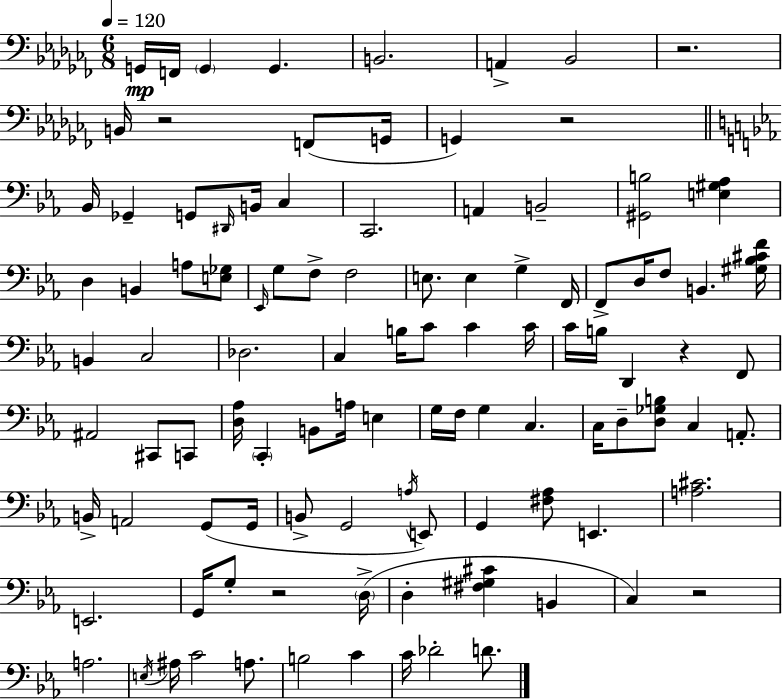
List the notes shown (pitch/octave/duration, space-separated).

G2/s F2/s G2/q G2/q. B2/h. A2/q Bb2/h R/h. B2/s R/h F2/e G2/s G2/q R/h Bb2/s Gb2/q G2/e {D#2/s} B2/s C3/q C2/h. A2/q B2/h [G#2,B3]/h [E3,G#3,Ab3]/q D3/q B2/q A3/e [E3,Gb3]/e {Eb2/s} G3/e F3/e F3/h E3/e. E3/q G3/q F2/s F2/e D3/s F3/e B2/q. [G#3,Bb3,C#4,F4]/s B2/q C3/h Db3/h. C3/q B3/s C4/e C4/q C4/s C4/s B3/s D2/q R/q F2/e A#2/h C#2/e C2/e [D3,Ab3]/s C2/q B2/e A3/s E3/q G3/s F3/s G3/q C3/q. C3/s D3/e [D3,Gb3,B3]/e C3/q A2/e. B2/s A2/h G2/e G2/s B2/e G2/h {A3/s} E2/e G2/q [F#3,Ab3]/e E2/q. [A3,C#4]/h. E2/h. G2/s G3/e R/h D3/s D3/q [F#3,G#3,C#4]/q B2/q C3/q R/h A3/h. {E3/s} A#3/s C4/h A3/e. B3/h C4/q C4/s Db4/h D4/e.